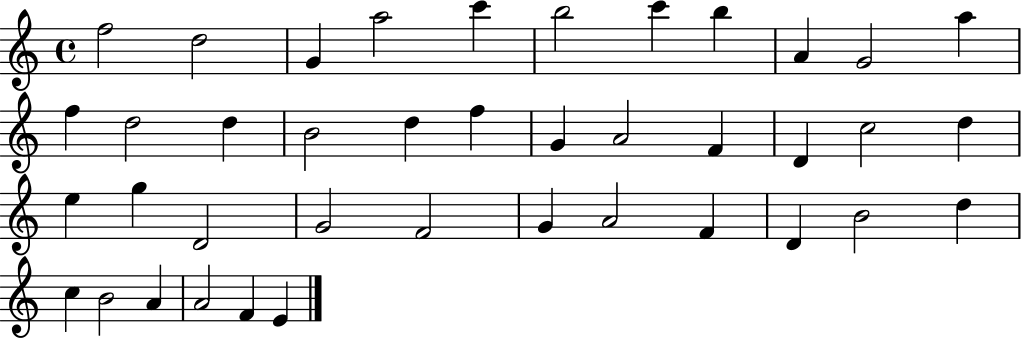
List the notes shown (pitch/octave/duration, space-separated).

F5/h D5/h G4/q A5/h C6/q B5/h C6/q B5/q A4/q G4/h A5/q F5/q D5/h D5/q B4/h D5/q F5/q G4/q A4/h F4/q D4/q C5/h D5/q E5/q G5/q D4/h G4/h F4/h G4/q A4/h F4/q D4/q B4/h D5/q C5/q B4/h A4/q A4/h F4/q E4/q